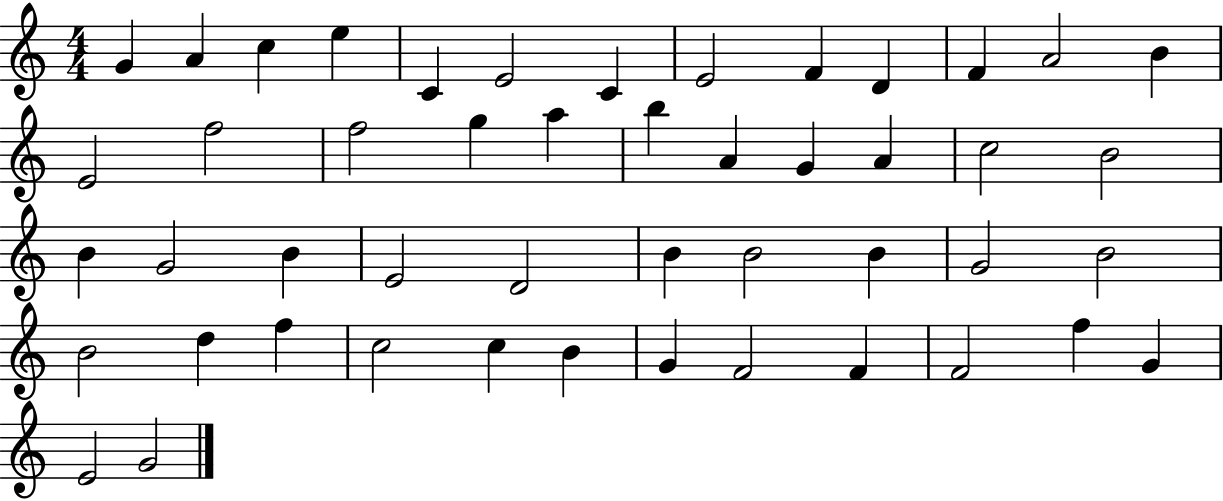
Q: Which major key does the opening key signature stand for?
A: C major